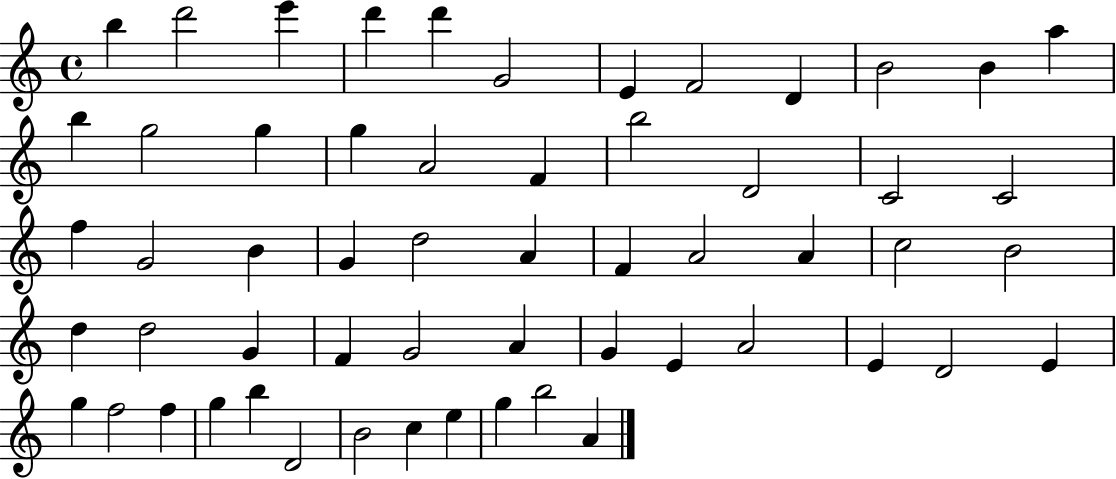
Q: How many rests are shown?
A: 0